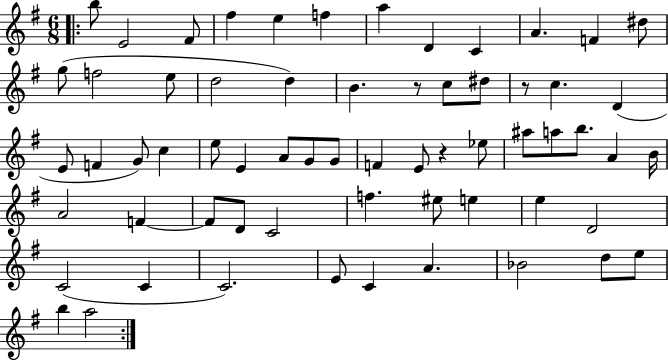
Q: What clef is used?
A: treble